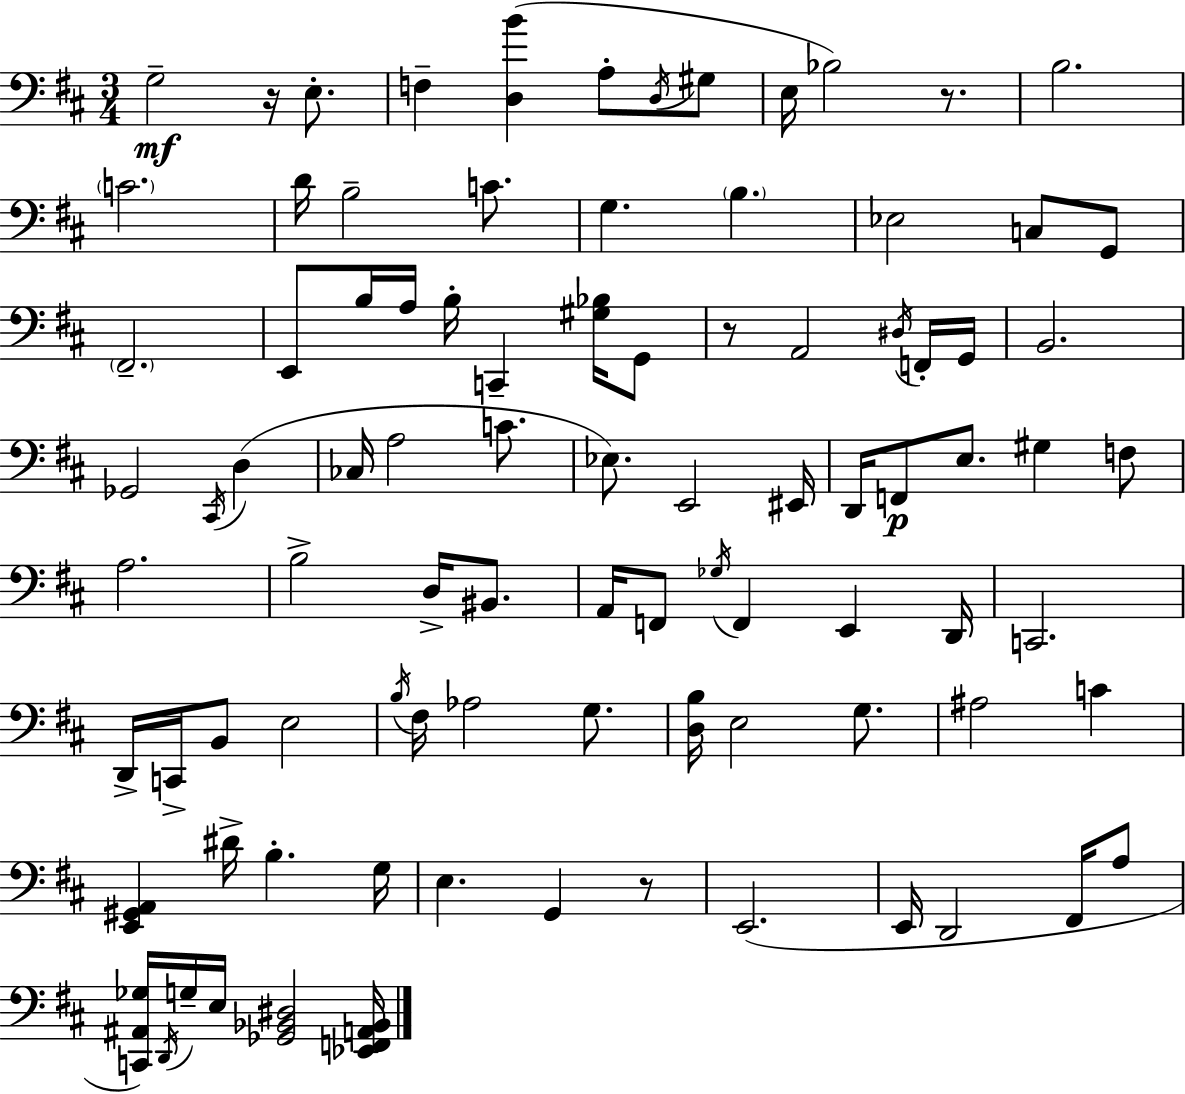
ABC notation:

X:1
T:
M:3/4
L:1/8
K:D clef=bass
!mf!!tenuto!G,4 z/2 .E,3/2 | !tenuto!=F,2 ([D,B]2 .A, {/D,/2} ^G, | E,/2 _B,4) z3/2 | B,6 |
=C6 | D/2 !tenuto!B,4 =C3/2 | G,3 B,3 | _E,4 =C, G,, |
!tenuto!F,,6 | E,, B,/2 A,/2 .B,/2 !tenuto!=C,,2 [^G,_B,]/2 =G,, | z A,,4 {/^D,/2} .=F,,/2 G,,/2 | B,,6 |
_G,,4 {/C,,/2} (D,2 | _C,/2 A,4 =C3/2 | _E,3/2) =E,,4 ^E,,/2 | D,,/2 !p!=F,, E,3/2 ^G,2 =F, |
A,6 | !accent!B,4 !accent!D,/2 ^B,,3/2 | A,,/2 =F,, {/_G,/2} =F,,2 E,,2 D,,/2 | =C,,6 |
!accent!D,,/2 !accent!=C,,/2 B,, E,4 | {/B,/2} F,/2 _A,4 G,3/2 | [D,B,]/2 E,4 G,3/2 | ^A,4 =C2 |
[E,,^G,,A,,]2 !accent!^D/2 .B,3 =G,/2 | E,3 G,,2 z | (E,,6 | E,,/2 D,,4 F,,/2 A, |
[=C,,^A,,_G,]/2) {/D,,/2} !tenuto!=G,/2 E,/2 [_G,,_B,,^D,]4 [_E,,=F,,=A,,_B,,]/2 |]